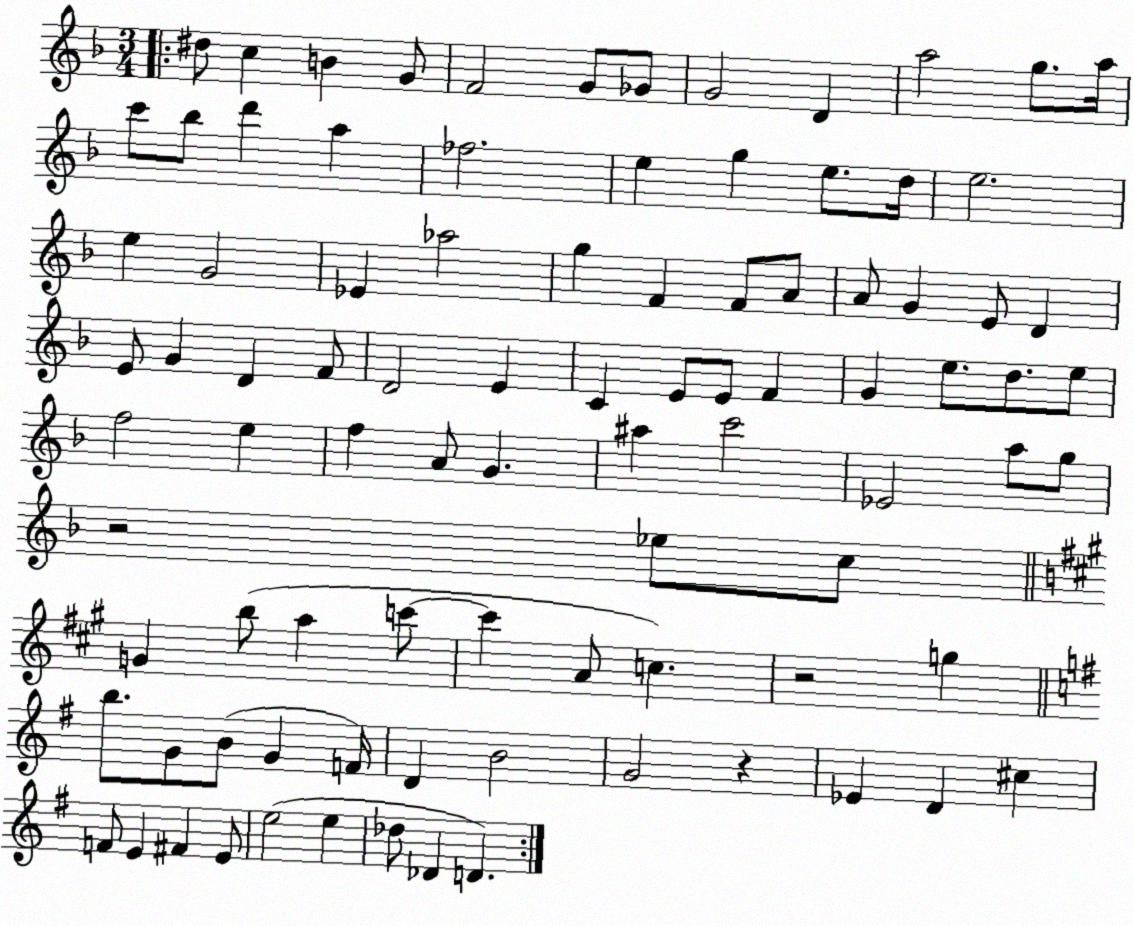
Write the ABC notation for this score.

X:1
T:
M:3/4
L:1/8
K:F
|: ^d c2 =B2 G | F4 G _G | G4 D2 | a4 g3/2 a/2 |
c' b d'2 a2 | _f6 | e2 g2 e3/2 d/2 | e6 |
e2 G4 | _E2 _a4 | g2 F2 F A | A G2 E D2 |
E G2 D2 F | D4 E2 | C2 E E F2 | G2 e3/2 d3/2 e |
f4 e2 | f2 A G3 | ^a2 c'4 | _E4 a g |
z4 _e c ||
K:A
=G2 (b a2 =c'- | =c'2 A =c3) | z4 =g2 ||
K:G
b3/2 G (B G2 =F/2) | D2 B4 | G4 z2 | _E2 D2 ^c2 |
=F E2 ^F2 E | (e4 e2 | _d _D2 =D3) :|